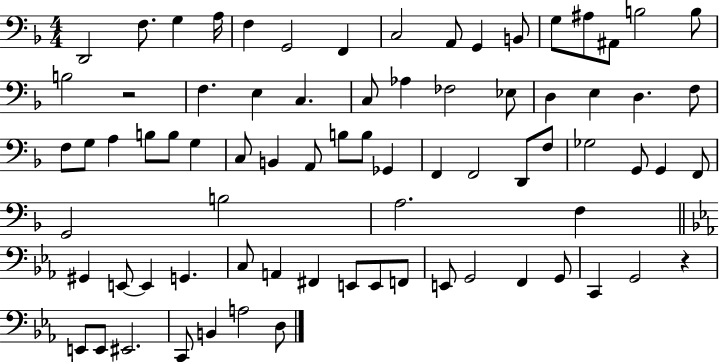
X:1
T:
M:4/4
L:1/8
K:F clef=bass
D,,4 F,3/2 G,2 A,/2 | F,2 G,,4 F,,2 | C,4 A,, G,,2 =B,, | G, ^A, ^A,, =B,4 =B, |
=B,4 z4 | F,3 E,2 C,3 | C, _A,2 _F,4 _E, | D,2 E,2 D,3 F, |
F, G, A,2 =B, =B, G,2 | C, =B,,2 A,, =B, =B, _G,,2 | F,,2 F,,4 D,, F, | _G,4 =G,, =G,,2 F,, |
G,,4 =B,4 | A,6 F,2 ||
K:Cm clef=bass
^G,,2 =E,,- =E,,2 =G,,3 | C, =A,,2 ^F,,2 =E,, =E,, =F,, | =E,, G,,4 F,,2 G,, | C,,2 G,,4 z2 |
=E,, =E,, ^E,,6 | C,, =B,,2 =A,4 D, |]